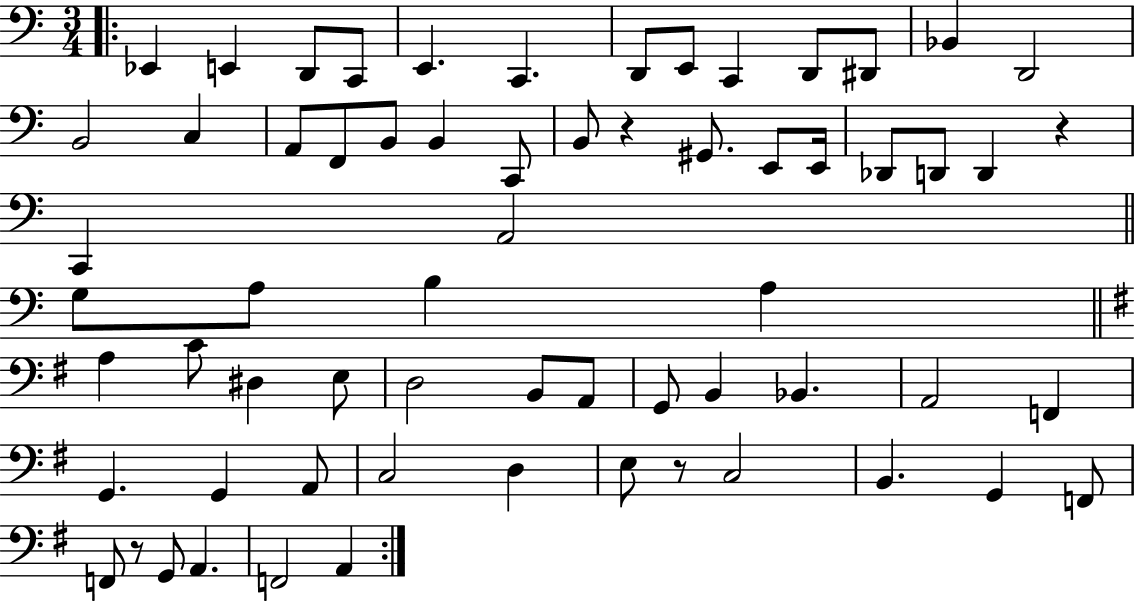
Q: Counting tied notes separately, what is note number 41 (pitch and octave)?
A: G2